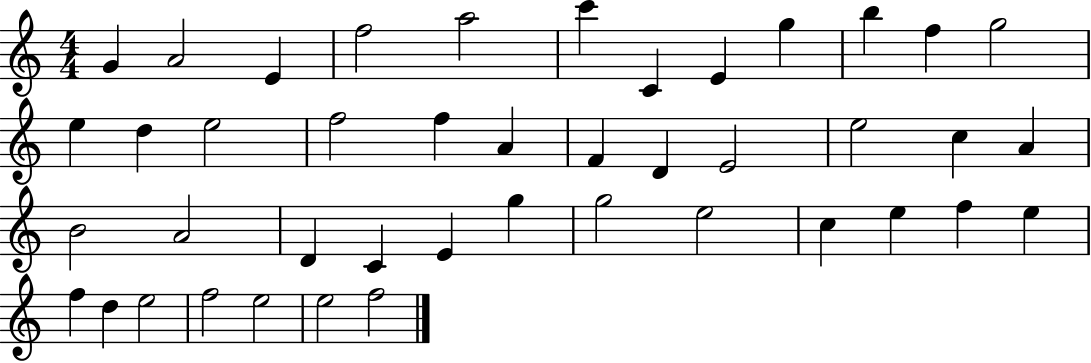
{
  \clef treble
  \numericTimeSignature
  \time 4/4
  \key c \major
  g'4 a'2 e'4 | f''2 a''2 | c'''4 c'4 e'4 g''4 | b''4 f''4 g''2 | \break e''4 d''4 e''2 | f''2 f''4 a'4 | f'4 d'4 e'2 | e''2 c''4 a'4 | \break b'2 a'2 | d'4 c'4 e'4 g''4 | g''2 e''2 | c''4 e''4 f''4 e''4 | \break f''4 d''4 e''2 | f''2 e''2 | e''2 f''2 | \bar "|."
}